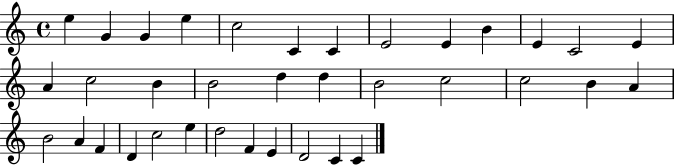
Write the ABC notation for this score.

X:1
T:
M:C
L:1/8
K:C
e2 G2 G2 e2 | c4 C2 C2 | E4 E2 B2 | E2 C4 E2 |
A2 c4 B2 | B4 d2 d2 | B4 c4 | c4 B2 A2 |
B4 A2 F2 | D2 c4 e2 | d4 F2 E2 | D4 C2 C2 |]